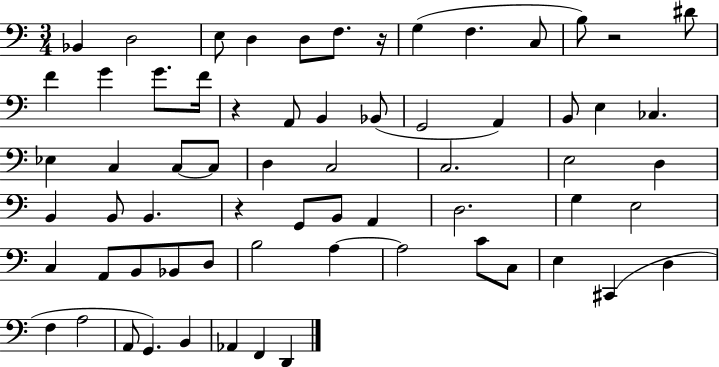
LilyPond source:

{
  \clef bass
  \numericTimeSignature
  \time 3/4
  \key c \major
  bes,4 d2 | e8 d4 d8 f8. r16 | g4( f4. c8 | b8) r2 dis'8 | \break f'4 g'4 g'8. f'16 | r4 a,8 b,4 bes,8( | g,2 a,4) | b,8 e4 ces4. | \break ees4 c4 c8~ c8 | d4 c2 | c2. | e2 d4 | \break b,4 b,8 b,4. | r4 g,8 b,8 a,4 | d2. | g4 e2 | \break c4 a,8 b,8 bes,8 d8 | b2 a4~ | a2 c'8 c8 | e4 cis,4( d4 | \break f4 a2 | a,8 g,4.) b,4 | aes,4 f,4 d,4 | \bar "|."
}